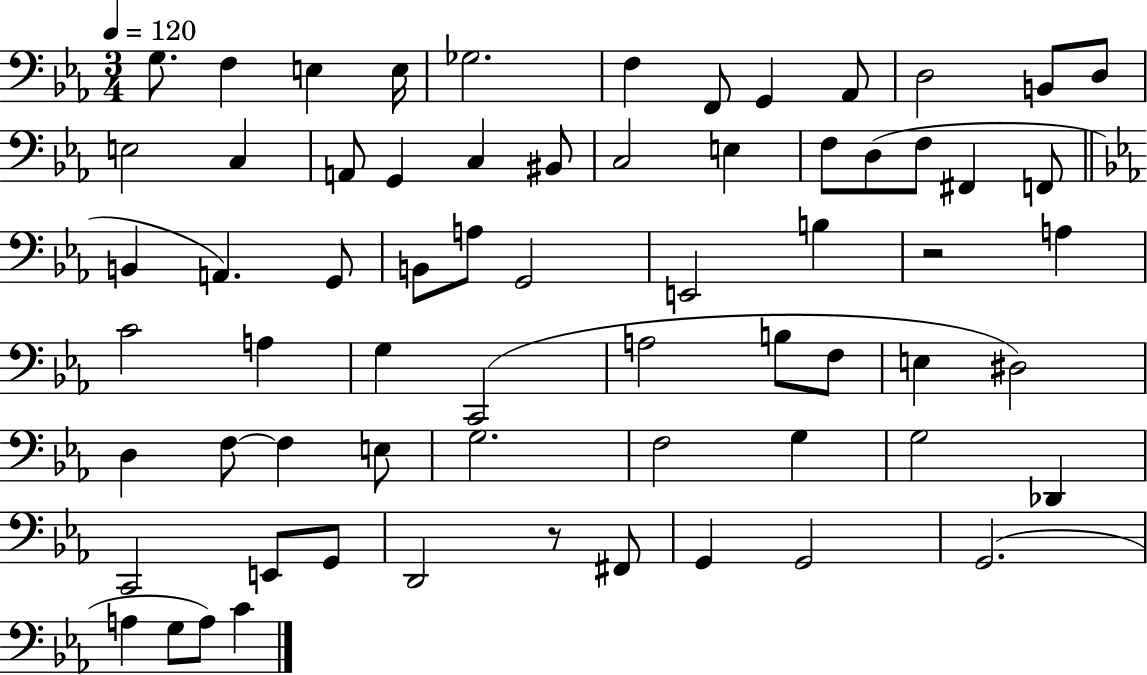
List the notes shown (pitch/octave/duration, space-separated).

G3/e. F3/q E3/q E3/s Gb3/h. F3/q F2/e G2/q Ab2/e D3/h B2/e D3/e E3/h C3/q A2/e G2/q C3/q B#2/e C3/h E3/q F3/e D3/e F3/e F#2/q F2/e B2/q A2/q. G2/e B2/e A3/e G2/h E2/h B3/q R/h A3/q C4/h A3/q G3/q C2/h A3/h B3/e F3/e E3/q D#3/h D3/q F3/e F3/q E3/e G3/h. F3/h G3/q G3/h Db2/q C2/h E2/e G2/e D2/h R/e F#2/e G2/q G2/h G2/h. A3/q G3/e A3/e C4/q